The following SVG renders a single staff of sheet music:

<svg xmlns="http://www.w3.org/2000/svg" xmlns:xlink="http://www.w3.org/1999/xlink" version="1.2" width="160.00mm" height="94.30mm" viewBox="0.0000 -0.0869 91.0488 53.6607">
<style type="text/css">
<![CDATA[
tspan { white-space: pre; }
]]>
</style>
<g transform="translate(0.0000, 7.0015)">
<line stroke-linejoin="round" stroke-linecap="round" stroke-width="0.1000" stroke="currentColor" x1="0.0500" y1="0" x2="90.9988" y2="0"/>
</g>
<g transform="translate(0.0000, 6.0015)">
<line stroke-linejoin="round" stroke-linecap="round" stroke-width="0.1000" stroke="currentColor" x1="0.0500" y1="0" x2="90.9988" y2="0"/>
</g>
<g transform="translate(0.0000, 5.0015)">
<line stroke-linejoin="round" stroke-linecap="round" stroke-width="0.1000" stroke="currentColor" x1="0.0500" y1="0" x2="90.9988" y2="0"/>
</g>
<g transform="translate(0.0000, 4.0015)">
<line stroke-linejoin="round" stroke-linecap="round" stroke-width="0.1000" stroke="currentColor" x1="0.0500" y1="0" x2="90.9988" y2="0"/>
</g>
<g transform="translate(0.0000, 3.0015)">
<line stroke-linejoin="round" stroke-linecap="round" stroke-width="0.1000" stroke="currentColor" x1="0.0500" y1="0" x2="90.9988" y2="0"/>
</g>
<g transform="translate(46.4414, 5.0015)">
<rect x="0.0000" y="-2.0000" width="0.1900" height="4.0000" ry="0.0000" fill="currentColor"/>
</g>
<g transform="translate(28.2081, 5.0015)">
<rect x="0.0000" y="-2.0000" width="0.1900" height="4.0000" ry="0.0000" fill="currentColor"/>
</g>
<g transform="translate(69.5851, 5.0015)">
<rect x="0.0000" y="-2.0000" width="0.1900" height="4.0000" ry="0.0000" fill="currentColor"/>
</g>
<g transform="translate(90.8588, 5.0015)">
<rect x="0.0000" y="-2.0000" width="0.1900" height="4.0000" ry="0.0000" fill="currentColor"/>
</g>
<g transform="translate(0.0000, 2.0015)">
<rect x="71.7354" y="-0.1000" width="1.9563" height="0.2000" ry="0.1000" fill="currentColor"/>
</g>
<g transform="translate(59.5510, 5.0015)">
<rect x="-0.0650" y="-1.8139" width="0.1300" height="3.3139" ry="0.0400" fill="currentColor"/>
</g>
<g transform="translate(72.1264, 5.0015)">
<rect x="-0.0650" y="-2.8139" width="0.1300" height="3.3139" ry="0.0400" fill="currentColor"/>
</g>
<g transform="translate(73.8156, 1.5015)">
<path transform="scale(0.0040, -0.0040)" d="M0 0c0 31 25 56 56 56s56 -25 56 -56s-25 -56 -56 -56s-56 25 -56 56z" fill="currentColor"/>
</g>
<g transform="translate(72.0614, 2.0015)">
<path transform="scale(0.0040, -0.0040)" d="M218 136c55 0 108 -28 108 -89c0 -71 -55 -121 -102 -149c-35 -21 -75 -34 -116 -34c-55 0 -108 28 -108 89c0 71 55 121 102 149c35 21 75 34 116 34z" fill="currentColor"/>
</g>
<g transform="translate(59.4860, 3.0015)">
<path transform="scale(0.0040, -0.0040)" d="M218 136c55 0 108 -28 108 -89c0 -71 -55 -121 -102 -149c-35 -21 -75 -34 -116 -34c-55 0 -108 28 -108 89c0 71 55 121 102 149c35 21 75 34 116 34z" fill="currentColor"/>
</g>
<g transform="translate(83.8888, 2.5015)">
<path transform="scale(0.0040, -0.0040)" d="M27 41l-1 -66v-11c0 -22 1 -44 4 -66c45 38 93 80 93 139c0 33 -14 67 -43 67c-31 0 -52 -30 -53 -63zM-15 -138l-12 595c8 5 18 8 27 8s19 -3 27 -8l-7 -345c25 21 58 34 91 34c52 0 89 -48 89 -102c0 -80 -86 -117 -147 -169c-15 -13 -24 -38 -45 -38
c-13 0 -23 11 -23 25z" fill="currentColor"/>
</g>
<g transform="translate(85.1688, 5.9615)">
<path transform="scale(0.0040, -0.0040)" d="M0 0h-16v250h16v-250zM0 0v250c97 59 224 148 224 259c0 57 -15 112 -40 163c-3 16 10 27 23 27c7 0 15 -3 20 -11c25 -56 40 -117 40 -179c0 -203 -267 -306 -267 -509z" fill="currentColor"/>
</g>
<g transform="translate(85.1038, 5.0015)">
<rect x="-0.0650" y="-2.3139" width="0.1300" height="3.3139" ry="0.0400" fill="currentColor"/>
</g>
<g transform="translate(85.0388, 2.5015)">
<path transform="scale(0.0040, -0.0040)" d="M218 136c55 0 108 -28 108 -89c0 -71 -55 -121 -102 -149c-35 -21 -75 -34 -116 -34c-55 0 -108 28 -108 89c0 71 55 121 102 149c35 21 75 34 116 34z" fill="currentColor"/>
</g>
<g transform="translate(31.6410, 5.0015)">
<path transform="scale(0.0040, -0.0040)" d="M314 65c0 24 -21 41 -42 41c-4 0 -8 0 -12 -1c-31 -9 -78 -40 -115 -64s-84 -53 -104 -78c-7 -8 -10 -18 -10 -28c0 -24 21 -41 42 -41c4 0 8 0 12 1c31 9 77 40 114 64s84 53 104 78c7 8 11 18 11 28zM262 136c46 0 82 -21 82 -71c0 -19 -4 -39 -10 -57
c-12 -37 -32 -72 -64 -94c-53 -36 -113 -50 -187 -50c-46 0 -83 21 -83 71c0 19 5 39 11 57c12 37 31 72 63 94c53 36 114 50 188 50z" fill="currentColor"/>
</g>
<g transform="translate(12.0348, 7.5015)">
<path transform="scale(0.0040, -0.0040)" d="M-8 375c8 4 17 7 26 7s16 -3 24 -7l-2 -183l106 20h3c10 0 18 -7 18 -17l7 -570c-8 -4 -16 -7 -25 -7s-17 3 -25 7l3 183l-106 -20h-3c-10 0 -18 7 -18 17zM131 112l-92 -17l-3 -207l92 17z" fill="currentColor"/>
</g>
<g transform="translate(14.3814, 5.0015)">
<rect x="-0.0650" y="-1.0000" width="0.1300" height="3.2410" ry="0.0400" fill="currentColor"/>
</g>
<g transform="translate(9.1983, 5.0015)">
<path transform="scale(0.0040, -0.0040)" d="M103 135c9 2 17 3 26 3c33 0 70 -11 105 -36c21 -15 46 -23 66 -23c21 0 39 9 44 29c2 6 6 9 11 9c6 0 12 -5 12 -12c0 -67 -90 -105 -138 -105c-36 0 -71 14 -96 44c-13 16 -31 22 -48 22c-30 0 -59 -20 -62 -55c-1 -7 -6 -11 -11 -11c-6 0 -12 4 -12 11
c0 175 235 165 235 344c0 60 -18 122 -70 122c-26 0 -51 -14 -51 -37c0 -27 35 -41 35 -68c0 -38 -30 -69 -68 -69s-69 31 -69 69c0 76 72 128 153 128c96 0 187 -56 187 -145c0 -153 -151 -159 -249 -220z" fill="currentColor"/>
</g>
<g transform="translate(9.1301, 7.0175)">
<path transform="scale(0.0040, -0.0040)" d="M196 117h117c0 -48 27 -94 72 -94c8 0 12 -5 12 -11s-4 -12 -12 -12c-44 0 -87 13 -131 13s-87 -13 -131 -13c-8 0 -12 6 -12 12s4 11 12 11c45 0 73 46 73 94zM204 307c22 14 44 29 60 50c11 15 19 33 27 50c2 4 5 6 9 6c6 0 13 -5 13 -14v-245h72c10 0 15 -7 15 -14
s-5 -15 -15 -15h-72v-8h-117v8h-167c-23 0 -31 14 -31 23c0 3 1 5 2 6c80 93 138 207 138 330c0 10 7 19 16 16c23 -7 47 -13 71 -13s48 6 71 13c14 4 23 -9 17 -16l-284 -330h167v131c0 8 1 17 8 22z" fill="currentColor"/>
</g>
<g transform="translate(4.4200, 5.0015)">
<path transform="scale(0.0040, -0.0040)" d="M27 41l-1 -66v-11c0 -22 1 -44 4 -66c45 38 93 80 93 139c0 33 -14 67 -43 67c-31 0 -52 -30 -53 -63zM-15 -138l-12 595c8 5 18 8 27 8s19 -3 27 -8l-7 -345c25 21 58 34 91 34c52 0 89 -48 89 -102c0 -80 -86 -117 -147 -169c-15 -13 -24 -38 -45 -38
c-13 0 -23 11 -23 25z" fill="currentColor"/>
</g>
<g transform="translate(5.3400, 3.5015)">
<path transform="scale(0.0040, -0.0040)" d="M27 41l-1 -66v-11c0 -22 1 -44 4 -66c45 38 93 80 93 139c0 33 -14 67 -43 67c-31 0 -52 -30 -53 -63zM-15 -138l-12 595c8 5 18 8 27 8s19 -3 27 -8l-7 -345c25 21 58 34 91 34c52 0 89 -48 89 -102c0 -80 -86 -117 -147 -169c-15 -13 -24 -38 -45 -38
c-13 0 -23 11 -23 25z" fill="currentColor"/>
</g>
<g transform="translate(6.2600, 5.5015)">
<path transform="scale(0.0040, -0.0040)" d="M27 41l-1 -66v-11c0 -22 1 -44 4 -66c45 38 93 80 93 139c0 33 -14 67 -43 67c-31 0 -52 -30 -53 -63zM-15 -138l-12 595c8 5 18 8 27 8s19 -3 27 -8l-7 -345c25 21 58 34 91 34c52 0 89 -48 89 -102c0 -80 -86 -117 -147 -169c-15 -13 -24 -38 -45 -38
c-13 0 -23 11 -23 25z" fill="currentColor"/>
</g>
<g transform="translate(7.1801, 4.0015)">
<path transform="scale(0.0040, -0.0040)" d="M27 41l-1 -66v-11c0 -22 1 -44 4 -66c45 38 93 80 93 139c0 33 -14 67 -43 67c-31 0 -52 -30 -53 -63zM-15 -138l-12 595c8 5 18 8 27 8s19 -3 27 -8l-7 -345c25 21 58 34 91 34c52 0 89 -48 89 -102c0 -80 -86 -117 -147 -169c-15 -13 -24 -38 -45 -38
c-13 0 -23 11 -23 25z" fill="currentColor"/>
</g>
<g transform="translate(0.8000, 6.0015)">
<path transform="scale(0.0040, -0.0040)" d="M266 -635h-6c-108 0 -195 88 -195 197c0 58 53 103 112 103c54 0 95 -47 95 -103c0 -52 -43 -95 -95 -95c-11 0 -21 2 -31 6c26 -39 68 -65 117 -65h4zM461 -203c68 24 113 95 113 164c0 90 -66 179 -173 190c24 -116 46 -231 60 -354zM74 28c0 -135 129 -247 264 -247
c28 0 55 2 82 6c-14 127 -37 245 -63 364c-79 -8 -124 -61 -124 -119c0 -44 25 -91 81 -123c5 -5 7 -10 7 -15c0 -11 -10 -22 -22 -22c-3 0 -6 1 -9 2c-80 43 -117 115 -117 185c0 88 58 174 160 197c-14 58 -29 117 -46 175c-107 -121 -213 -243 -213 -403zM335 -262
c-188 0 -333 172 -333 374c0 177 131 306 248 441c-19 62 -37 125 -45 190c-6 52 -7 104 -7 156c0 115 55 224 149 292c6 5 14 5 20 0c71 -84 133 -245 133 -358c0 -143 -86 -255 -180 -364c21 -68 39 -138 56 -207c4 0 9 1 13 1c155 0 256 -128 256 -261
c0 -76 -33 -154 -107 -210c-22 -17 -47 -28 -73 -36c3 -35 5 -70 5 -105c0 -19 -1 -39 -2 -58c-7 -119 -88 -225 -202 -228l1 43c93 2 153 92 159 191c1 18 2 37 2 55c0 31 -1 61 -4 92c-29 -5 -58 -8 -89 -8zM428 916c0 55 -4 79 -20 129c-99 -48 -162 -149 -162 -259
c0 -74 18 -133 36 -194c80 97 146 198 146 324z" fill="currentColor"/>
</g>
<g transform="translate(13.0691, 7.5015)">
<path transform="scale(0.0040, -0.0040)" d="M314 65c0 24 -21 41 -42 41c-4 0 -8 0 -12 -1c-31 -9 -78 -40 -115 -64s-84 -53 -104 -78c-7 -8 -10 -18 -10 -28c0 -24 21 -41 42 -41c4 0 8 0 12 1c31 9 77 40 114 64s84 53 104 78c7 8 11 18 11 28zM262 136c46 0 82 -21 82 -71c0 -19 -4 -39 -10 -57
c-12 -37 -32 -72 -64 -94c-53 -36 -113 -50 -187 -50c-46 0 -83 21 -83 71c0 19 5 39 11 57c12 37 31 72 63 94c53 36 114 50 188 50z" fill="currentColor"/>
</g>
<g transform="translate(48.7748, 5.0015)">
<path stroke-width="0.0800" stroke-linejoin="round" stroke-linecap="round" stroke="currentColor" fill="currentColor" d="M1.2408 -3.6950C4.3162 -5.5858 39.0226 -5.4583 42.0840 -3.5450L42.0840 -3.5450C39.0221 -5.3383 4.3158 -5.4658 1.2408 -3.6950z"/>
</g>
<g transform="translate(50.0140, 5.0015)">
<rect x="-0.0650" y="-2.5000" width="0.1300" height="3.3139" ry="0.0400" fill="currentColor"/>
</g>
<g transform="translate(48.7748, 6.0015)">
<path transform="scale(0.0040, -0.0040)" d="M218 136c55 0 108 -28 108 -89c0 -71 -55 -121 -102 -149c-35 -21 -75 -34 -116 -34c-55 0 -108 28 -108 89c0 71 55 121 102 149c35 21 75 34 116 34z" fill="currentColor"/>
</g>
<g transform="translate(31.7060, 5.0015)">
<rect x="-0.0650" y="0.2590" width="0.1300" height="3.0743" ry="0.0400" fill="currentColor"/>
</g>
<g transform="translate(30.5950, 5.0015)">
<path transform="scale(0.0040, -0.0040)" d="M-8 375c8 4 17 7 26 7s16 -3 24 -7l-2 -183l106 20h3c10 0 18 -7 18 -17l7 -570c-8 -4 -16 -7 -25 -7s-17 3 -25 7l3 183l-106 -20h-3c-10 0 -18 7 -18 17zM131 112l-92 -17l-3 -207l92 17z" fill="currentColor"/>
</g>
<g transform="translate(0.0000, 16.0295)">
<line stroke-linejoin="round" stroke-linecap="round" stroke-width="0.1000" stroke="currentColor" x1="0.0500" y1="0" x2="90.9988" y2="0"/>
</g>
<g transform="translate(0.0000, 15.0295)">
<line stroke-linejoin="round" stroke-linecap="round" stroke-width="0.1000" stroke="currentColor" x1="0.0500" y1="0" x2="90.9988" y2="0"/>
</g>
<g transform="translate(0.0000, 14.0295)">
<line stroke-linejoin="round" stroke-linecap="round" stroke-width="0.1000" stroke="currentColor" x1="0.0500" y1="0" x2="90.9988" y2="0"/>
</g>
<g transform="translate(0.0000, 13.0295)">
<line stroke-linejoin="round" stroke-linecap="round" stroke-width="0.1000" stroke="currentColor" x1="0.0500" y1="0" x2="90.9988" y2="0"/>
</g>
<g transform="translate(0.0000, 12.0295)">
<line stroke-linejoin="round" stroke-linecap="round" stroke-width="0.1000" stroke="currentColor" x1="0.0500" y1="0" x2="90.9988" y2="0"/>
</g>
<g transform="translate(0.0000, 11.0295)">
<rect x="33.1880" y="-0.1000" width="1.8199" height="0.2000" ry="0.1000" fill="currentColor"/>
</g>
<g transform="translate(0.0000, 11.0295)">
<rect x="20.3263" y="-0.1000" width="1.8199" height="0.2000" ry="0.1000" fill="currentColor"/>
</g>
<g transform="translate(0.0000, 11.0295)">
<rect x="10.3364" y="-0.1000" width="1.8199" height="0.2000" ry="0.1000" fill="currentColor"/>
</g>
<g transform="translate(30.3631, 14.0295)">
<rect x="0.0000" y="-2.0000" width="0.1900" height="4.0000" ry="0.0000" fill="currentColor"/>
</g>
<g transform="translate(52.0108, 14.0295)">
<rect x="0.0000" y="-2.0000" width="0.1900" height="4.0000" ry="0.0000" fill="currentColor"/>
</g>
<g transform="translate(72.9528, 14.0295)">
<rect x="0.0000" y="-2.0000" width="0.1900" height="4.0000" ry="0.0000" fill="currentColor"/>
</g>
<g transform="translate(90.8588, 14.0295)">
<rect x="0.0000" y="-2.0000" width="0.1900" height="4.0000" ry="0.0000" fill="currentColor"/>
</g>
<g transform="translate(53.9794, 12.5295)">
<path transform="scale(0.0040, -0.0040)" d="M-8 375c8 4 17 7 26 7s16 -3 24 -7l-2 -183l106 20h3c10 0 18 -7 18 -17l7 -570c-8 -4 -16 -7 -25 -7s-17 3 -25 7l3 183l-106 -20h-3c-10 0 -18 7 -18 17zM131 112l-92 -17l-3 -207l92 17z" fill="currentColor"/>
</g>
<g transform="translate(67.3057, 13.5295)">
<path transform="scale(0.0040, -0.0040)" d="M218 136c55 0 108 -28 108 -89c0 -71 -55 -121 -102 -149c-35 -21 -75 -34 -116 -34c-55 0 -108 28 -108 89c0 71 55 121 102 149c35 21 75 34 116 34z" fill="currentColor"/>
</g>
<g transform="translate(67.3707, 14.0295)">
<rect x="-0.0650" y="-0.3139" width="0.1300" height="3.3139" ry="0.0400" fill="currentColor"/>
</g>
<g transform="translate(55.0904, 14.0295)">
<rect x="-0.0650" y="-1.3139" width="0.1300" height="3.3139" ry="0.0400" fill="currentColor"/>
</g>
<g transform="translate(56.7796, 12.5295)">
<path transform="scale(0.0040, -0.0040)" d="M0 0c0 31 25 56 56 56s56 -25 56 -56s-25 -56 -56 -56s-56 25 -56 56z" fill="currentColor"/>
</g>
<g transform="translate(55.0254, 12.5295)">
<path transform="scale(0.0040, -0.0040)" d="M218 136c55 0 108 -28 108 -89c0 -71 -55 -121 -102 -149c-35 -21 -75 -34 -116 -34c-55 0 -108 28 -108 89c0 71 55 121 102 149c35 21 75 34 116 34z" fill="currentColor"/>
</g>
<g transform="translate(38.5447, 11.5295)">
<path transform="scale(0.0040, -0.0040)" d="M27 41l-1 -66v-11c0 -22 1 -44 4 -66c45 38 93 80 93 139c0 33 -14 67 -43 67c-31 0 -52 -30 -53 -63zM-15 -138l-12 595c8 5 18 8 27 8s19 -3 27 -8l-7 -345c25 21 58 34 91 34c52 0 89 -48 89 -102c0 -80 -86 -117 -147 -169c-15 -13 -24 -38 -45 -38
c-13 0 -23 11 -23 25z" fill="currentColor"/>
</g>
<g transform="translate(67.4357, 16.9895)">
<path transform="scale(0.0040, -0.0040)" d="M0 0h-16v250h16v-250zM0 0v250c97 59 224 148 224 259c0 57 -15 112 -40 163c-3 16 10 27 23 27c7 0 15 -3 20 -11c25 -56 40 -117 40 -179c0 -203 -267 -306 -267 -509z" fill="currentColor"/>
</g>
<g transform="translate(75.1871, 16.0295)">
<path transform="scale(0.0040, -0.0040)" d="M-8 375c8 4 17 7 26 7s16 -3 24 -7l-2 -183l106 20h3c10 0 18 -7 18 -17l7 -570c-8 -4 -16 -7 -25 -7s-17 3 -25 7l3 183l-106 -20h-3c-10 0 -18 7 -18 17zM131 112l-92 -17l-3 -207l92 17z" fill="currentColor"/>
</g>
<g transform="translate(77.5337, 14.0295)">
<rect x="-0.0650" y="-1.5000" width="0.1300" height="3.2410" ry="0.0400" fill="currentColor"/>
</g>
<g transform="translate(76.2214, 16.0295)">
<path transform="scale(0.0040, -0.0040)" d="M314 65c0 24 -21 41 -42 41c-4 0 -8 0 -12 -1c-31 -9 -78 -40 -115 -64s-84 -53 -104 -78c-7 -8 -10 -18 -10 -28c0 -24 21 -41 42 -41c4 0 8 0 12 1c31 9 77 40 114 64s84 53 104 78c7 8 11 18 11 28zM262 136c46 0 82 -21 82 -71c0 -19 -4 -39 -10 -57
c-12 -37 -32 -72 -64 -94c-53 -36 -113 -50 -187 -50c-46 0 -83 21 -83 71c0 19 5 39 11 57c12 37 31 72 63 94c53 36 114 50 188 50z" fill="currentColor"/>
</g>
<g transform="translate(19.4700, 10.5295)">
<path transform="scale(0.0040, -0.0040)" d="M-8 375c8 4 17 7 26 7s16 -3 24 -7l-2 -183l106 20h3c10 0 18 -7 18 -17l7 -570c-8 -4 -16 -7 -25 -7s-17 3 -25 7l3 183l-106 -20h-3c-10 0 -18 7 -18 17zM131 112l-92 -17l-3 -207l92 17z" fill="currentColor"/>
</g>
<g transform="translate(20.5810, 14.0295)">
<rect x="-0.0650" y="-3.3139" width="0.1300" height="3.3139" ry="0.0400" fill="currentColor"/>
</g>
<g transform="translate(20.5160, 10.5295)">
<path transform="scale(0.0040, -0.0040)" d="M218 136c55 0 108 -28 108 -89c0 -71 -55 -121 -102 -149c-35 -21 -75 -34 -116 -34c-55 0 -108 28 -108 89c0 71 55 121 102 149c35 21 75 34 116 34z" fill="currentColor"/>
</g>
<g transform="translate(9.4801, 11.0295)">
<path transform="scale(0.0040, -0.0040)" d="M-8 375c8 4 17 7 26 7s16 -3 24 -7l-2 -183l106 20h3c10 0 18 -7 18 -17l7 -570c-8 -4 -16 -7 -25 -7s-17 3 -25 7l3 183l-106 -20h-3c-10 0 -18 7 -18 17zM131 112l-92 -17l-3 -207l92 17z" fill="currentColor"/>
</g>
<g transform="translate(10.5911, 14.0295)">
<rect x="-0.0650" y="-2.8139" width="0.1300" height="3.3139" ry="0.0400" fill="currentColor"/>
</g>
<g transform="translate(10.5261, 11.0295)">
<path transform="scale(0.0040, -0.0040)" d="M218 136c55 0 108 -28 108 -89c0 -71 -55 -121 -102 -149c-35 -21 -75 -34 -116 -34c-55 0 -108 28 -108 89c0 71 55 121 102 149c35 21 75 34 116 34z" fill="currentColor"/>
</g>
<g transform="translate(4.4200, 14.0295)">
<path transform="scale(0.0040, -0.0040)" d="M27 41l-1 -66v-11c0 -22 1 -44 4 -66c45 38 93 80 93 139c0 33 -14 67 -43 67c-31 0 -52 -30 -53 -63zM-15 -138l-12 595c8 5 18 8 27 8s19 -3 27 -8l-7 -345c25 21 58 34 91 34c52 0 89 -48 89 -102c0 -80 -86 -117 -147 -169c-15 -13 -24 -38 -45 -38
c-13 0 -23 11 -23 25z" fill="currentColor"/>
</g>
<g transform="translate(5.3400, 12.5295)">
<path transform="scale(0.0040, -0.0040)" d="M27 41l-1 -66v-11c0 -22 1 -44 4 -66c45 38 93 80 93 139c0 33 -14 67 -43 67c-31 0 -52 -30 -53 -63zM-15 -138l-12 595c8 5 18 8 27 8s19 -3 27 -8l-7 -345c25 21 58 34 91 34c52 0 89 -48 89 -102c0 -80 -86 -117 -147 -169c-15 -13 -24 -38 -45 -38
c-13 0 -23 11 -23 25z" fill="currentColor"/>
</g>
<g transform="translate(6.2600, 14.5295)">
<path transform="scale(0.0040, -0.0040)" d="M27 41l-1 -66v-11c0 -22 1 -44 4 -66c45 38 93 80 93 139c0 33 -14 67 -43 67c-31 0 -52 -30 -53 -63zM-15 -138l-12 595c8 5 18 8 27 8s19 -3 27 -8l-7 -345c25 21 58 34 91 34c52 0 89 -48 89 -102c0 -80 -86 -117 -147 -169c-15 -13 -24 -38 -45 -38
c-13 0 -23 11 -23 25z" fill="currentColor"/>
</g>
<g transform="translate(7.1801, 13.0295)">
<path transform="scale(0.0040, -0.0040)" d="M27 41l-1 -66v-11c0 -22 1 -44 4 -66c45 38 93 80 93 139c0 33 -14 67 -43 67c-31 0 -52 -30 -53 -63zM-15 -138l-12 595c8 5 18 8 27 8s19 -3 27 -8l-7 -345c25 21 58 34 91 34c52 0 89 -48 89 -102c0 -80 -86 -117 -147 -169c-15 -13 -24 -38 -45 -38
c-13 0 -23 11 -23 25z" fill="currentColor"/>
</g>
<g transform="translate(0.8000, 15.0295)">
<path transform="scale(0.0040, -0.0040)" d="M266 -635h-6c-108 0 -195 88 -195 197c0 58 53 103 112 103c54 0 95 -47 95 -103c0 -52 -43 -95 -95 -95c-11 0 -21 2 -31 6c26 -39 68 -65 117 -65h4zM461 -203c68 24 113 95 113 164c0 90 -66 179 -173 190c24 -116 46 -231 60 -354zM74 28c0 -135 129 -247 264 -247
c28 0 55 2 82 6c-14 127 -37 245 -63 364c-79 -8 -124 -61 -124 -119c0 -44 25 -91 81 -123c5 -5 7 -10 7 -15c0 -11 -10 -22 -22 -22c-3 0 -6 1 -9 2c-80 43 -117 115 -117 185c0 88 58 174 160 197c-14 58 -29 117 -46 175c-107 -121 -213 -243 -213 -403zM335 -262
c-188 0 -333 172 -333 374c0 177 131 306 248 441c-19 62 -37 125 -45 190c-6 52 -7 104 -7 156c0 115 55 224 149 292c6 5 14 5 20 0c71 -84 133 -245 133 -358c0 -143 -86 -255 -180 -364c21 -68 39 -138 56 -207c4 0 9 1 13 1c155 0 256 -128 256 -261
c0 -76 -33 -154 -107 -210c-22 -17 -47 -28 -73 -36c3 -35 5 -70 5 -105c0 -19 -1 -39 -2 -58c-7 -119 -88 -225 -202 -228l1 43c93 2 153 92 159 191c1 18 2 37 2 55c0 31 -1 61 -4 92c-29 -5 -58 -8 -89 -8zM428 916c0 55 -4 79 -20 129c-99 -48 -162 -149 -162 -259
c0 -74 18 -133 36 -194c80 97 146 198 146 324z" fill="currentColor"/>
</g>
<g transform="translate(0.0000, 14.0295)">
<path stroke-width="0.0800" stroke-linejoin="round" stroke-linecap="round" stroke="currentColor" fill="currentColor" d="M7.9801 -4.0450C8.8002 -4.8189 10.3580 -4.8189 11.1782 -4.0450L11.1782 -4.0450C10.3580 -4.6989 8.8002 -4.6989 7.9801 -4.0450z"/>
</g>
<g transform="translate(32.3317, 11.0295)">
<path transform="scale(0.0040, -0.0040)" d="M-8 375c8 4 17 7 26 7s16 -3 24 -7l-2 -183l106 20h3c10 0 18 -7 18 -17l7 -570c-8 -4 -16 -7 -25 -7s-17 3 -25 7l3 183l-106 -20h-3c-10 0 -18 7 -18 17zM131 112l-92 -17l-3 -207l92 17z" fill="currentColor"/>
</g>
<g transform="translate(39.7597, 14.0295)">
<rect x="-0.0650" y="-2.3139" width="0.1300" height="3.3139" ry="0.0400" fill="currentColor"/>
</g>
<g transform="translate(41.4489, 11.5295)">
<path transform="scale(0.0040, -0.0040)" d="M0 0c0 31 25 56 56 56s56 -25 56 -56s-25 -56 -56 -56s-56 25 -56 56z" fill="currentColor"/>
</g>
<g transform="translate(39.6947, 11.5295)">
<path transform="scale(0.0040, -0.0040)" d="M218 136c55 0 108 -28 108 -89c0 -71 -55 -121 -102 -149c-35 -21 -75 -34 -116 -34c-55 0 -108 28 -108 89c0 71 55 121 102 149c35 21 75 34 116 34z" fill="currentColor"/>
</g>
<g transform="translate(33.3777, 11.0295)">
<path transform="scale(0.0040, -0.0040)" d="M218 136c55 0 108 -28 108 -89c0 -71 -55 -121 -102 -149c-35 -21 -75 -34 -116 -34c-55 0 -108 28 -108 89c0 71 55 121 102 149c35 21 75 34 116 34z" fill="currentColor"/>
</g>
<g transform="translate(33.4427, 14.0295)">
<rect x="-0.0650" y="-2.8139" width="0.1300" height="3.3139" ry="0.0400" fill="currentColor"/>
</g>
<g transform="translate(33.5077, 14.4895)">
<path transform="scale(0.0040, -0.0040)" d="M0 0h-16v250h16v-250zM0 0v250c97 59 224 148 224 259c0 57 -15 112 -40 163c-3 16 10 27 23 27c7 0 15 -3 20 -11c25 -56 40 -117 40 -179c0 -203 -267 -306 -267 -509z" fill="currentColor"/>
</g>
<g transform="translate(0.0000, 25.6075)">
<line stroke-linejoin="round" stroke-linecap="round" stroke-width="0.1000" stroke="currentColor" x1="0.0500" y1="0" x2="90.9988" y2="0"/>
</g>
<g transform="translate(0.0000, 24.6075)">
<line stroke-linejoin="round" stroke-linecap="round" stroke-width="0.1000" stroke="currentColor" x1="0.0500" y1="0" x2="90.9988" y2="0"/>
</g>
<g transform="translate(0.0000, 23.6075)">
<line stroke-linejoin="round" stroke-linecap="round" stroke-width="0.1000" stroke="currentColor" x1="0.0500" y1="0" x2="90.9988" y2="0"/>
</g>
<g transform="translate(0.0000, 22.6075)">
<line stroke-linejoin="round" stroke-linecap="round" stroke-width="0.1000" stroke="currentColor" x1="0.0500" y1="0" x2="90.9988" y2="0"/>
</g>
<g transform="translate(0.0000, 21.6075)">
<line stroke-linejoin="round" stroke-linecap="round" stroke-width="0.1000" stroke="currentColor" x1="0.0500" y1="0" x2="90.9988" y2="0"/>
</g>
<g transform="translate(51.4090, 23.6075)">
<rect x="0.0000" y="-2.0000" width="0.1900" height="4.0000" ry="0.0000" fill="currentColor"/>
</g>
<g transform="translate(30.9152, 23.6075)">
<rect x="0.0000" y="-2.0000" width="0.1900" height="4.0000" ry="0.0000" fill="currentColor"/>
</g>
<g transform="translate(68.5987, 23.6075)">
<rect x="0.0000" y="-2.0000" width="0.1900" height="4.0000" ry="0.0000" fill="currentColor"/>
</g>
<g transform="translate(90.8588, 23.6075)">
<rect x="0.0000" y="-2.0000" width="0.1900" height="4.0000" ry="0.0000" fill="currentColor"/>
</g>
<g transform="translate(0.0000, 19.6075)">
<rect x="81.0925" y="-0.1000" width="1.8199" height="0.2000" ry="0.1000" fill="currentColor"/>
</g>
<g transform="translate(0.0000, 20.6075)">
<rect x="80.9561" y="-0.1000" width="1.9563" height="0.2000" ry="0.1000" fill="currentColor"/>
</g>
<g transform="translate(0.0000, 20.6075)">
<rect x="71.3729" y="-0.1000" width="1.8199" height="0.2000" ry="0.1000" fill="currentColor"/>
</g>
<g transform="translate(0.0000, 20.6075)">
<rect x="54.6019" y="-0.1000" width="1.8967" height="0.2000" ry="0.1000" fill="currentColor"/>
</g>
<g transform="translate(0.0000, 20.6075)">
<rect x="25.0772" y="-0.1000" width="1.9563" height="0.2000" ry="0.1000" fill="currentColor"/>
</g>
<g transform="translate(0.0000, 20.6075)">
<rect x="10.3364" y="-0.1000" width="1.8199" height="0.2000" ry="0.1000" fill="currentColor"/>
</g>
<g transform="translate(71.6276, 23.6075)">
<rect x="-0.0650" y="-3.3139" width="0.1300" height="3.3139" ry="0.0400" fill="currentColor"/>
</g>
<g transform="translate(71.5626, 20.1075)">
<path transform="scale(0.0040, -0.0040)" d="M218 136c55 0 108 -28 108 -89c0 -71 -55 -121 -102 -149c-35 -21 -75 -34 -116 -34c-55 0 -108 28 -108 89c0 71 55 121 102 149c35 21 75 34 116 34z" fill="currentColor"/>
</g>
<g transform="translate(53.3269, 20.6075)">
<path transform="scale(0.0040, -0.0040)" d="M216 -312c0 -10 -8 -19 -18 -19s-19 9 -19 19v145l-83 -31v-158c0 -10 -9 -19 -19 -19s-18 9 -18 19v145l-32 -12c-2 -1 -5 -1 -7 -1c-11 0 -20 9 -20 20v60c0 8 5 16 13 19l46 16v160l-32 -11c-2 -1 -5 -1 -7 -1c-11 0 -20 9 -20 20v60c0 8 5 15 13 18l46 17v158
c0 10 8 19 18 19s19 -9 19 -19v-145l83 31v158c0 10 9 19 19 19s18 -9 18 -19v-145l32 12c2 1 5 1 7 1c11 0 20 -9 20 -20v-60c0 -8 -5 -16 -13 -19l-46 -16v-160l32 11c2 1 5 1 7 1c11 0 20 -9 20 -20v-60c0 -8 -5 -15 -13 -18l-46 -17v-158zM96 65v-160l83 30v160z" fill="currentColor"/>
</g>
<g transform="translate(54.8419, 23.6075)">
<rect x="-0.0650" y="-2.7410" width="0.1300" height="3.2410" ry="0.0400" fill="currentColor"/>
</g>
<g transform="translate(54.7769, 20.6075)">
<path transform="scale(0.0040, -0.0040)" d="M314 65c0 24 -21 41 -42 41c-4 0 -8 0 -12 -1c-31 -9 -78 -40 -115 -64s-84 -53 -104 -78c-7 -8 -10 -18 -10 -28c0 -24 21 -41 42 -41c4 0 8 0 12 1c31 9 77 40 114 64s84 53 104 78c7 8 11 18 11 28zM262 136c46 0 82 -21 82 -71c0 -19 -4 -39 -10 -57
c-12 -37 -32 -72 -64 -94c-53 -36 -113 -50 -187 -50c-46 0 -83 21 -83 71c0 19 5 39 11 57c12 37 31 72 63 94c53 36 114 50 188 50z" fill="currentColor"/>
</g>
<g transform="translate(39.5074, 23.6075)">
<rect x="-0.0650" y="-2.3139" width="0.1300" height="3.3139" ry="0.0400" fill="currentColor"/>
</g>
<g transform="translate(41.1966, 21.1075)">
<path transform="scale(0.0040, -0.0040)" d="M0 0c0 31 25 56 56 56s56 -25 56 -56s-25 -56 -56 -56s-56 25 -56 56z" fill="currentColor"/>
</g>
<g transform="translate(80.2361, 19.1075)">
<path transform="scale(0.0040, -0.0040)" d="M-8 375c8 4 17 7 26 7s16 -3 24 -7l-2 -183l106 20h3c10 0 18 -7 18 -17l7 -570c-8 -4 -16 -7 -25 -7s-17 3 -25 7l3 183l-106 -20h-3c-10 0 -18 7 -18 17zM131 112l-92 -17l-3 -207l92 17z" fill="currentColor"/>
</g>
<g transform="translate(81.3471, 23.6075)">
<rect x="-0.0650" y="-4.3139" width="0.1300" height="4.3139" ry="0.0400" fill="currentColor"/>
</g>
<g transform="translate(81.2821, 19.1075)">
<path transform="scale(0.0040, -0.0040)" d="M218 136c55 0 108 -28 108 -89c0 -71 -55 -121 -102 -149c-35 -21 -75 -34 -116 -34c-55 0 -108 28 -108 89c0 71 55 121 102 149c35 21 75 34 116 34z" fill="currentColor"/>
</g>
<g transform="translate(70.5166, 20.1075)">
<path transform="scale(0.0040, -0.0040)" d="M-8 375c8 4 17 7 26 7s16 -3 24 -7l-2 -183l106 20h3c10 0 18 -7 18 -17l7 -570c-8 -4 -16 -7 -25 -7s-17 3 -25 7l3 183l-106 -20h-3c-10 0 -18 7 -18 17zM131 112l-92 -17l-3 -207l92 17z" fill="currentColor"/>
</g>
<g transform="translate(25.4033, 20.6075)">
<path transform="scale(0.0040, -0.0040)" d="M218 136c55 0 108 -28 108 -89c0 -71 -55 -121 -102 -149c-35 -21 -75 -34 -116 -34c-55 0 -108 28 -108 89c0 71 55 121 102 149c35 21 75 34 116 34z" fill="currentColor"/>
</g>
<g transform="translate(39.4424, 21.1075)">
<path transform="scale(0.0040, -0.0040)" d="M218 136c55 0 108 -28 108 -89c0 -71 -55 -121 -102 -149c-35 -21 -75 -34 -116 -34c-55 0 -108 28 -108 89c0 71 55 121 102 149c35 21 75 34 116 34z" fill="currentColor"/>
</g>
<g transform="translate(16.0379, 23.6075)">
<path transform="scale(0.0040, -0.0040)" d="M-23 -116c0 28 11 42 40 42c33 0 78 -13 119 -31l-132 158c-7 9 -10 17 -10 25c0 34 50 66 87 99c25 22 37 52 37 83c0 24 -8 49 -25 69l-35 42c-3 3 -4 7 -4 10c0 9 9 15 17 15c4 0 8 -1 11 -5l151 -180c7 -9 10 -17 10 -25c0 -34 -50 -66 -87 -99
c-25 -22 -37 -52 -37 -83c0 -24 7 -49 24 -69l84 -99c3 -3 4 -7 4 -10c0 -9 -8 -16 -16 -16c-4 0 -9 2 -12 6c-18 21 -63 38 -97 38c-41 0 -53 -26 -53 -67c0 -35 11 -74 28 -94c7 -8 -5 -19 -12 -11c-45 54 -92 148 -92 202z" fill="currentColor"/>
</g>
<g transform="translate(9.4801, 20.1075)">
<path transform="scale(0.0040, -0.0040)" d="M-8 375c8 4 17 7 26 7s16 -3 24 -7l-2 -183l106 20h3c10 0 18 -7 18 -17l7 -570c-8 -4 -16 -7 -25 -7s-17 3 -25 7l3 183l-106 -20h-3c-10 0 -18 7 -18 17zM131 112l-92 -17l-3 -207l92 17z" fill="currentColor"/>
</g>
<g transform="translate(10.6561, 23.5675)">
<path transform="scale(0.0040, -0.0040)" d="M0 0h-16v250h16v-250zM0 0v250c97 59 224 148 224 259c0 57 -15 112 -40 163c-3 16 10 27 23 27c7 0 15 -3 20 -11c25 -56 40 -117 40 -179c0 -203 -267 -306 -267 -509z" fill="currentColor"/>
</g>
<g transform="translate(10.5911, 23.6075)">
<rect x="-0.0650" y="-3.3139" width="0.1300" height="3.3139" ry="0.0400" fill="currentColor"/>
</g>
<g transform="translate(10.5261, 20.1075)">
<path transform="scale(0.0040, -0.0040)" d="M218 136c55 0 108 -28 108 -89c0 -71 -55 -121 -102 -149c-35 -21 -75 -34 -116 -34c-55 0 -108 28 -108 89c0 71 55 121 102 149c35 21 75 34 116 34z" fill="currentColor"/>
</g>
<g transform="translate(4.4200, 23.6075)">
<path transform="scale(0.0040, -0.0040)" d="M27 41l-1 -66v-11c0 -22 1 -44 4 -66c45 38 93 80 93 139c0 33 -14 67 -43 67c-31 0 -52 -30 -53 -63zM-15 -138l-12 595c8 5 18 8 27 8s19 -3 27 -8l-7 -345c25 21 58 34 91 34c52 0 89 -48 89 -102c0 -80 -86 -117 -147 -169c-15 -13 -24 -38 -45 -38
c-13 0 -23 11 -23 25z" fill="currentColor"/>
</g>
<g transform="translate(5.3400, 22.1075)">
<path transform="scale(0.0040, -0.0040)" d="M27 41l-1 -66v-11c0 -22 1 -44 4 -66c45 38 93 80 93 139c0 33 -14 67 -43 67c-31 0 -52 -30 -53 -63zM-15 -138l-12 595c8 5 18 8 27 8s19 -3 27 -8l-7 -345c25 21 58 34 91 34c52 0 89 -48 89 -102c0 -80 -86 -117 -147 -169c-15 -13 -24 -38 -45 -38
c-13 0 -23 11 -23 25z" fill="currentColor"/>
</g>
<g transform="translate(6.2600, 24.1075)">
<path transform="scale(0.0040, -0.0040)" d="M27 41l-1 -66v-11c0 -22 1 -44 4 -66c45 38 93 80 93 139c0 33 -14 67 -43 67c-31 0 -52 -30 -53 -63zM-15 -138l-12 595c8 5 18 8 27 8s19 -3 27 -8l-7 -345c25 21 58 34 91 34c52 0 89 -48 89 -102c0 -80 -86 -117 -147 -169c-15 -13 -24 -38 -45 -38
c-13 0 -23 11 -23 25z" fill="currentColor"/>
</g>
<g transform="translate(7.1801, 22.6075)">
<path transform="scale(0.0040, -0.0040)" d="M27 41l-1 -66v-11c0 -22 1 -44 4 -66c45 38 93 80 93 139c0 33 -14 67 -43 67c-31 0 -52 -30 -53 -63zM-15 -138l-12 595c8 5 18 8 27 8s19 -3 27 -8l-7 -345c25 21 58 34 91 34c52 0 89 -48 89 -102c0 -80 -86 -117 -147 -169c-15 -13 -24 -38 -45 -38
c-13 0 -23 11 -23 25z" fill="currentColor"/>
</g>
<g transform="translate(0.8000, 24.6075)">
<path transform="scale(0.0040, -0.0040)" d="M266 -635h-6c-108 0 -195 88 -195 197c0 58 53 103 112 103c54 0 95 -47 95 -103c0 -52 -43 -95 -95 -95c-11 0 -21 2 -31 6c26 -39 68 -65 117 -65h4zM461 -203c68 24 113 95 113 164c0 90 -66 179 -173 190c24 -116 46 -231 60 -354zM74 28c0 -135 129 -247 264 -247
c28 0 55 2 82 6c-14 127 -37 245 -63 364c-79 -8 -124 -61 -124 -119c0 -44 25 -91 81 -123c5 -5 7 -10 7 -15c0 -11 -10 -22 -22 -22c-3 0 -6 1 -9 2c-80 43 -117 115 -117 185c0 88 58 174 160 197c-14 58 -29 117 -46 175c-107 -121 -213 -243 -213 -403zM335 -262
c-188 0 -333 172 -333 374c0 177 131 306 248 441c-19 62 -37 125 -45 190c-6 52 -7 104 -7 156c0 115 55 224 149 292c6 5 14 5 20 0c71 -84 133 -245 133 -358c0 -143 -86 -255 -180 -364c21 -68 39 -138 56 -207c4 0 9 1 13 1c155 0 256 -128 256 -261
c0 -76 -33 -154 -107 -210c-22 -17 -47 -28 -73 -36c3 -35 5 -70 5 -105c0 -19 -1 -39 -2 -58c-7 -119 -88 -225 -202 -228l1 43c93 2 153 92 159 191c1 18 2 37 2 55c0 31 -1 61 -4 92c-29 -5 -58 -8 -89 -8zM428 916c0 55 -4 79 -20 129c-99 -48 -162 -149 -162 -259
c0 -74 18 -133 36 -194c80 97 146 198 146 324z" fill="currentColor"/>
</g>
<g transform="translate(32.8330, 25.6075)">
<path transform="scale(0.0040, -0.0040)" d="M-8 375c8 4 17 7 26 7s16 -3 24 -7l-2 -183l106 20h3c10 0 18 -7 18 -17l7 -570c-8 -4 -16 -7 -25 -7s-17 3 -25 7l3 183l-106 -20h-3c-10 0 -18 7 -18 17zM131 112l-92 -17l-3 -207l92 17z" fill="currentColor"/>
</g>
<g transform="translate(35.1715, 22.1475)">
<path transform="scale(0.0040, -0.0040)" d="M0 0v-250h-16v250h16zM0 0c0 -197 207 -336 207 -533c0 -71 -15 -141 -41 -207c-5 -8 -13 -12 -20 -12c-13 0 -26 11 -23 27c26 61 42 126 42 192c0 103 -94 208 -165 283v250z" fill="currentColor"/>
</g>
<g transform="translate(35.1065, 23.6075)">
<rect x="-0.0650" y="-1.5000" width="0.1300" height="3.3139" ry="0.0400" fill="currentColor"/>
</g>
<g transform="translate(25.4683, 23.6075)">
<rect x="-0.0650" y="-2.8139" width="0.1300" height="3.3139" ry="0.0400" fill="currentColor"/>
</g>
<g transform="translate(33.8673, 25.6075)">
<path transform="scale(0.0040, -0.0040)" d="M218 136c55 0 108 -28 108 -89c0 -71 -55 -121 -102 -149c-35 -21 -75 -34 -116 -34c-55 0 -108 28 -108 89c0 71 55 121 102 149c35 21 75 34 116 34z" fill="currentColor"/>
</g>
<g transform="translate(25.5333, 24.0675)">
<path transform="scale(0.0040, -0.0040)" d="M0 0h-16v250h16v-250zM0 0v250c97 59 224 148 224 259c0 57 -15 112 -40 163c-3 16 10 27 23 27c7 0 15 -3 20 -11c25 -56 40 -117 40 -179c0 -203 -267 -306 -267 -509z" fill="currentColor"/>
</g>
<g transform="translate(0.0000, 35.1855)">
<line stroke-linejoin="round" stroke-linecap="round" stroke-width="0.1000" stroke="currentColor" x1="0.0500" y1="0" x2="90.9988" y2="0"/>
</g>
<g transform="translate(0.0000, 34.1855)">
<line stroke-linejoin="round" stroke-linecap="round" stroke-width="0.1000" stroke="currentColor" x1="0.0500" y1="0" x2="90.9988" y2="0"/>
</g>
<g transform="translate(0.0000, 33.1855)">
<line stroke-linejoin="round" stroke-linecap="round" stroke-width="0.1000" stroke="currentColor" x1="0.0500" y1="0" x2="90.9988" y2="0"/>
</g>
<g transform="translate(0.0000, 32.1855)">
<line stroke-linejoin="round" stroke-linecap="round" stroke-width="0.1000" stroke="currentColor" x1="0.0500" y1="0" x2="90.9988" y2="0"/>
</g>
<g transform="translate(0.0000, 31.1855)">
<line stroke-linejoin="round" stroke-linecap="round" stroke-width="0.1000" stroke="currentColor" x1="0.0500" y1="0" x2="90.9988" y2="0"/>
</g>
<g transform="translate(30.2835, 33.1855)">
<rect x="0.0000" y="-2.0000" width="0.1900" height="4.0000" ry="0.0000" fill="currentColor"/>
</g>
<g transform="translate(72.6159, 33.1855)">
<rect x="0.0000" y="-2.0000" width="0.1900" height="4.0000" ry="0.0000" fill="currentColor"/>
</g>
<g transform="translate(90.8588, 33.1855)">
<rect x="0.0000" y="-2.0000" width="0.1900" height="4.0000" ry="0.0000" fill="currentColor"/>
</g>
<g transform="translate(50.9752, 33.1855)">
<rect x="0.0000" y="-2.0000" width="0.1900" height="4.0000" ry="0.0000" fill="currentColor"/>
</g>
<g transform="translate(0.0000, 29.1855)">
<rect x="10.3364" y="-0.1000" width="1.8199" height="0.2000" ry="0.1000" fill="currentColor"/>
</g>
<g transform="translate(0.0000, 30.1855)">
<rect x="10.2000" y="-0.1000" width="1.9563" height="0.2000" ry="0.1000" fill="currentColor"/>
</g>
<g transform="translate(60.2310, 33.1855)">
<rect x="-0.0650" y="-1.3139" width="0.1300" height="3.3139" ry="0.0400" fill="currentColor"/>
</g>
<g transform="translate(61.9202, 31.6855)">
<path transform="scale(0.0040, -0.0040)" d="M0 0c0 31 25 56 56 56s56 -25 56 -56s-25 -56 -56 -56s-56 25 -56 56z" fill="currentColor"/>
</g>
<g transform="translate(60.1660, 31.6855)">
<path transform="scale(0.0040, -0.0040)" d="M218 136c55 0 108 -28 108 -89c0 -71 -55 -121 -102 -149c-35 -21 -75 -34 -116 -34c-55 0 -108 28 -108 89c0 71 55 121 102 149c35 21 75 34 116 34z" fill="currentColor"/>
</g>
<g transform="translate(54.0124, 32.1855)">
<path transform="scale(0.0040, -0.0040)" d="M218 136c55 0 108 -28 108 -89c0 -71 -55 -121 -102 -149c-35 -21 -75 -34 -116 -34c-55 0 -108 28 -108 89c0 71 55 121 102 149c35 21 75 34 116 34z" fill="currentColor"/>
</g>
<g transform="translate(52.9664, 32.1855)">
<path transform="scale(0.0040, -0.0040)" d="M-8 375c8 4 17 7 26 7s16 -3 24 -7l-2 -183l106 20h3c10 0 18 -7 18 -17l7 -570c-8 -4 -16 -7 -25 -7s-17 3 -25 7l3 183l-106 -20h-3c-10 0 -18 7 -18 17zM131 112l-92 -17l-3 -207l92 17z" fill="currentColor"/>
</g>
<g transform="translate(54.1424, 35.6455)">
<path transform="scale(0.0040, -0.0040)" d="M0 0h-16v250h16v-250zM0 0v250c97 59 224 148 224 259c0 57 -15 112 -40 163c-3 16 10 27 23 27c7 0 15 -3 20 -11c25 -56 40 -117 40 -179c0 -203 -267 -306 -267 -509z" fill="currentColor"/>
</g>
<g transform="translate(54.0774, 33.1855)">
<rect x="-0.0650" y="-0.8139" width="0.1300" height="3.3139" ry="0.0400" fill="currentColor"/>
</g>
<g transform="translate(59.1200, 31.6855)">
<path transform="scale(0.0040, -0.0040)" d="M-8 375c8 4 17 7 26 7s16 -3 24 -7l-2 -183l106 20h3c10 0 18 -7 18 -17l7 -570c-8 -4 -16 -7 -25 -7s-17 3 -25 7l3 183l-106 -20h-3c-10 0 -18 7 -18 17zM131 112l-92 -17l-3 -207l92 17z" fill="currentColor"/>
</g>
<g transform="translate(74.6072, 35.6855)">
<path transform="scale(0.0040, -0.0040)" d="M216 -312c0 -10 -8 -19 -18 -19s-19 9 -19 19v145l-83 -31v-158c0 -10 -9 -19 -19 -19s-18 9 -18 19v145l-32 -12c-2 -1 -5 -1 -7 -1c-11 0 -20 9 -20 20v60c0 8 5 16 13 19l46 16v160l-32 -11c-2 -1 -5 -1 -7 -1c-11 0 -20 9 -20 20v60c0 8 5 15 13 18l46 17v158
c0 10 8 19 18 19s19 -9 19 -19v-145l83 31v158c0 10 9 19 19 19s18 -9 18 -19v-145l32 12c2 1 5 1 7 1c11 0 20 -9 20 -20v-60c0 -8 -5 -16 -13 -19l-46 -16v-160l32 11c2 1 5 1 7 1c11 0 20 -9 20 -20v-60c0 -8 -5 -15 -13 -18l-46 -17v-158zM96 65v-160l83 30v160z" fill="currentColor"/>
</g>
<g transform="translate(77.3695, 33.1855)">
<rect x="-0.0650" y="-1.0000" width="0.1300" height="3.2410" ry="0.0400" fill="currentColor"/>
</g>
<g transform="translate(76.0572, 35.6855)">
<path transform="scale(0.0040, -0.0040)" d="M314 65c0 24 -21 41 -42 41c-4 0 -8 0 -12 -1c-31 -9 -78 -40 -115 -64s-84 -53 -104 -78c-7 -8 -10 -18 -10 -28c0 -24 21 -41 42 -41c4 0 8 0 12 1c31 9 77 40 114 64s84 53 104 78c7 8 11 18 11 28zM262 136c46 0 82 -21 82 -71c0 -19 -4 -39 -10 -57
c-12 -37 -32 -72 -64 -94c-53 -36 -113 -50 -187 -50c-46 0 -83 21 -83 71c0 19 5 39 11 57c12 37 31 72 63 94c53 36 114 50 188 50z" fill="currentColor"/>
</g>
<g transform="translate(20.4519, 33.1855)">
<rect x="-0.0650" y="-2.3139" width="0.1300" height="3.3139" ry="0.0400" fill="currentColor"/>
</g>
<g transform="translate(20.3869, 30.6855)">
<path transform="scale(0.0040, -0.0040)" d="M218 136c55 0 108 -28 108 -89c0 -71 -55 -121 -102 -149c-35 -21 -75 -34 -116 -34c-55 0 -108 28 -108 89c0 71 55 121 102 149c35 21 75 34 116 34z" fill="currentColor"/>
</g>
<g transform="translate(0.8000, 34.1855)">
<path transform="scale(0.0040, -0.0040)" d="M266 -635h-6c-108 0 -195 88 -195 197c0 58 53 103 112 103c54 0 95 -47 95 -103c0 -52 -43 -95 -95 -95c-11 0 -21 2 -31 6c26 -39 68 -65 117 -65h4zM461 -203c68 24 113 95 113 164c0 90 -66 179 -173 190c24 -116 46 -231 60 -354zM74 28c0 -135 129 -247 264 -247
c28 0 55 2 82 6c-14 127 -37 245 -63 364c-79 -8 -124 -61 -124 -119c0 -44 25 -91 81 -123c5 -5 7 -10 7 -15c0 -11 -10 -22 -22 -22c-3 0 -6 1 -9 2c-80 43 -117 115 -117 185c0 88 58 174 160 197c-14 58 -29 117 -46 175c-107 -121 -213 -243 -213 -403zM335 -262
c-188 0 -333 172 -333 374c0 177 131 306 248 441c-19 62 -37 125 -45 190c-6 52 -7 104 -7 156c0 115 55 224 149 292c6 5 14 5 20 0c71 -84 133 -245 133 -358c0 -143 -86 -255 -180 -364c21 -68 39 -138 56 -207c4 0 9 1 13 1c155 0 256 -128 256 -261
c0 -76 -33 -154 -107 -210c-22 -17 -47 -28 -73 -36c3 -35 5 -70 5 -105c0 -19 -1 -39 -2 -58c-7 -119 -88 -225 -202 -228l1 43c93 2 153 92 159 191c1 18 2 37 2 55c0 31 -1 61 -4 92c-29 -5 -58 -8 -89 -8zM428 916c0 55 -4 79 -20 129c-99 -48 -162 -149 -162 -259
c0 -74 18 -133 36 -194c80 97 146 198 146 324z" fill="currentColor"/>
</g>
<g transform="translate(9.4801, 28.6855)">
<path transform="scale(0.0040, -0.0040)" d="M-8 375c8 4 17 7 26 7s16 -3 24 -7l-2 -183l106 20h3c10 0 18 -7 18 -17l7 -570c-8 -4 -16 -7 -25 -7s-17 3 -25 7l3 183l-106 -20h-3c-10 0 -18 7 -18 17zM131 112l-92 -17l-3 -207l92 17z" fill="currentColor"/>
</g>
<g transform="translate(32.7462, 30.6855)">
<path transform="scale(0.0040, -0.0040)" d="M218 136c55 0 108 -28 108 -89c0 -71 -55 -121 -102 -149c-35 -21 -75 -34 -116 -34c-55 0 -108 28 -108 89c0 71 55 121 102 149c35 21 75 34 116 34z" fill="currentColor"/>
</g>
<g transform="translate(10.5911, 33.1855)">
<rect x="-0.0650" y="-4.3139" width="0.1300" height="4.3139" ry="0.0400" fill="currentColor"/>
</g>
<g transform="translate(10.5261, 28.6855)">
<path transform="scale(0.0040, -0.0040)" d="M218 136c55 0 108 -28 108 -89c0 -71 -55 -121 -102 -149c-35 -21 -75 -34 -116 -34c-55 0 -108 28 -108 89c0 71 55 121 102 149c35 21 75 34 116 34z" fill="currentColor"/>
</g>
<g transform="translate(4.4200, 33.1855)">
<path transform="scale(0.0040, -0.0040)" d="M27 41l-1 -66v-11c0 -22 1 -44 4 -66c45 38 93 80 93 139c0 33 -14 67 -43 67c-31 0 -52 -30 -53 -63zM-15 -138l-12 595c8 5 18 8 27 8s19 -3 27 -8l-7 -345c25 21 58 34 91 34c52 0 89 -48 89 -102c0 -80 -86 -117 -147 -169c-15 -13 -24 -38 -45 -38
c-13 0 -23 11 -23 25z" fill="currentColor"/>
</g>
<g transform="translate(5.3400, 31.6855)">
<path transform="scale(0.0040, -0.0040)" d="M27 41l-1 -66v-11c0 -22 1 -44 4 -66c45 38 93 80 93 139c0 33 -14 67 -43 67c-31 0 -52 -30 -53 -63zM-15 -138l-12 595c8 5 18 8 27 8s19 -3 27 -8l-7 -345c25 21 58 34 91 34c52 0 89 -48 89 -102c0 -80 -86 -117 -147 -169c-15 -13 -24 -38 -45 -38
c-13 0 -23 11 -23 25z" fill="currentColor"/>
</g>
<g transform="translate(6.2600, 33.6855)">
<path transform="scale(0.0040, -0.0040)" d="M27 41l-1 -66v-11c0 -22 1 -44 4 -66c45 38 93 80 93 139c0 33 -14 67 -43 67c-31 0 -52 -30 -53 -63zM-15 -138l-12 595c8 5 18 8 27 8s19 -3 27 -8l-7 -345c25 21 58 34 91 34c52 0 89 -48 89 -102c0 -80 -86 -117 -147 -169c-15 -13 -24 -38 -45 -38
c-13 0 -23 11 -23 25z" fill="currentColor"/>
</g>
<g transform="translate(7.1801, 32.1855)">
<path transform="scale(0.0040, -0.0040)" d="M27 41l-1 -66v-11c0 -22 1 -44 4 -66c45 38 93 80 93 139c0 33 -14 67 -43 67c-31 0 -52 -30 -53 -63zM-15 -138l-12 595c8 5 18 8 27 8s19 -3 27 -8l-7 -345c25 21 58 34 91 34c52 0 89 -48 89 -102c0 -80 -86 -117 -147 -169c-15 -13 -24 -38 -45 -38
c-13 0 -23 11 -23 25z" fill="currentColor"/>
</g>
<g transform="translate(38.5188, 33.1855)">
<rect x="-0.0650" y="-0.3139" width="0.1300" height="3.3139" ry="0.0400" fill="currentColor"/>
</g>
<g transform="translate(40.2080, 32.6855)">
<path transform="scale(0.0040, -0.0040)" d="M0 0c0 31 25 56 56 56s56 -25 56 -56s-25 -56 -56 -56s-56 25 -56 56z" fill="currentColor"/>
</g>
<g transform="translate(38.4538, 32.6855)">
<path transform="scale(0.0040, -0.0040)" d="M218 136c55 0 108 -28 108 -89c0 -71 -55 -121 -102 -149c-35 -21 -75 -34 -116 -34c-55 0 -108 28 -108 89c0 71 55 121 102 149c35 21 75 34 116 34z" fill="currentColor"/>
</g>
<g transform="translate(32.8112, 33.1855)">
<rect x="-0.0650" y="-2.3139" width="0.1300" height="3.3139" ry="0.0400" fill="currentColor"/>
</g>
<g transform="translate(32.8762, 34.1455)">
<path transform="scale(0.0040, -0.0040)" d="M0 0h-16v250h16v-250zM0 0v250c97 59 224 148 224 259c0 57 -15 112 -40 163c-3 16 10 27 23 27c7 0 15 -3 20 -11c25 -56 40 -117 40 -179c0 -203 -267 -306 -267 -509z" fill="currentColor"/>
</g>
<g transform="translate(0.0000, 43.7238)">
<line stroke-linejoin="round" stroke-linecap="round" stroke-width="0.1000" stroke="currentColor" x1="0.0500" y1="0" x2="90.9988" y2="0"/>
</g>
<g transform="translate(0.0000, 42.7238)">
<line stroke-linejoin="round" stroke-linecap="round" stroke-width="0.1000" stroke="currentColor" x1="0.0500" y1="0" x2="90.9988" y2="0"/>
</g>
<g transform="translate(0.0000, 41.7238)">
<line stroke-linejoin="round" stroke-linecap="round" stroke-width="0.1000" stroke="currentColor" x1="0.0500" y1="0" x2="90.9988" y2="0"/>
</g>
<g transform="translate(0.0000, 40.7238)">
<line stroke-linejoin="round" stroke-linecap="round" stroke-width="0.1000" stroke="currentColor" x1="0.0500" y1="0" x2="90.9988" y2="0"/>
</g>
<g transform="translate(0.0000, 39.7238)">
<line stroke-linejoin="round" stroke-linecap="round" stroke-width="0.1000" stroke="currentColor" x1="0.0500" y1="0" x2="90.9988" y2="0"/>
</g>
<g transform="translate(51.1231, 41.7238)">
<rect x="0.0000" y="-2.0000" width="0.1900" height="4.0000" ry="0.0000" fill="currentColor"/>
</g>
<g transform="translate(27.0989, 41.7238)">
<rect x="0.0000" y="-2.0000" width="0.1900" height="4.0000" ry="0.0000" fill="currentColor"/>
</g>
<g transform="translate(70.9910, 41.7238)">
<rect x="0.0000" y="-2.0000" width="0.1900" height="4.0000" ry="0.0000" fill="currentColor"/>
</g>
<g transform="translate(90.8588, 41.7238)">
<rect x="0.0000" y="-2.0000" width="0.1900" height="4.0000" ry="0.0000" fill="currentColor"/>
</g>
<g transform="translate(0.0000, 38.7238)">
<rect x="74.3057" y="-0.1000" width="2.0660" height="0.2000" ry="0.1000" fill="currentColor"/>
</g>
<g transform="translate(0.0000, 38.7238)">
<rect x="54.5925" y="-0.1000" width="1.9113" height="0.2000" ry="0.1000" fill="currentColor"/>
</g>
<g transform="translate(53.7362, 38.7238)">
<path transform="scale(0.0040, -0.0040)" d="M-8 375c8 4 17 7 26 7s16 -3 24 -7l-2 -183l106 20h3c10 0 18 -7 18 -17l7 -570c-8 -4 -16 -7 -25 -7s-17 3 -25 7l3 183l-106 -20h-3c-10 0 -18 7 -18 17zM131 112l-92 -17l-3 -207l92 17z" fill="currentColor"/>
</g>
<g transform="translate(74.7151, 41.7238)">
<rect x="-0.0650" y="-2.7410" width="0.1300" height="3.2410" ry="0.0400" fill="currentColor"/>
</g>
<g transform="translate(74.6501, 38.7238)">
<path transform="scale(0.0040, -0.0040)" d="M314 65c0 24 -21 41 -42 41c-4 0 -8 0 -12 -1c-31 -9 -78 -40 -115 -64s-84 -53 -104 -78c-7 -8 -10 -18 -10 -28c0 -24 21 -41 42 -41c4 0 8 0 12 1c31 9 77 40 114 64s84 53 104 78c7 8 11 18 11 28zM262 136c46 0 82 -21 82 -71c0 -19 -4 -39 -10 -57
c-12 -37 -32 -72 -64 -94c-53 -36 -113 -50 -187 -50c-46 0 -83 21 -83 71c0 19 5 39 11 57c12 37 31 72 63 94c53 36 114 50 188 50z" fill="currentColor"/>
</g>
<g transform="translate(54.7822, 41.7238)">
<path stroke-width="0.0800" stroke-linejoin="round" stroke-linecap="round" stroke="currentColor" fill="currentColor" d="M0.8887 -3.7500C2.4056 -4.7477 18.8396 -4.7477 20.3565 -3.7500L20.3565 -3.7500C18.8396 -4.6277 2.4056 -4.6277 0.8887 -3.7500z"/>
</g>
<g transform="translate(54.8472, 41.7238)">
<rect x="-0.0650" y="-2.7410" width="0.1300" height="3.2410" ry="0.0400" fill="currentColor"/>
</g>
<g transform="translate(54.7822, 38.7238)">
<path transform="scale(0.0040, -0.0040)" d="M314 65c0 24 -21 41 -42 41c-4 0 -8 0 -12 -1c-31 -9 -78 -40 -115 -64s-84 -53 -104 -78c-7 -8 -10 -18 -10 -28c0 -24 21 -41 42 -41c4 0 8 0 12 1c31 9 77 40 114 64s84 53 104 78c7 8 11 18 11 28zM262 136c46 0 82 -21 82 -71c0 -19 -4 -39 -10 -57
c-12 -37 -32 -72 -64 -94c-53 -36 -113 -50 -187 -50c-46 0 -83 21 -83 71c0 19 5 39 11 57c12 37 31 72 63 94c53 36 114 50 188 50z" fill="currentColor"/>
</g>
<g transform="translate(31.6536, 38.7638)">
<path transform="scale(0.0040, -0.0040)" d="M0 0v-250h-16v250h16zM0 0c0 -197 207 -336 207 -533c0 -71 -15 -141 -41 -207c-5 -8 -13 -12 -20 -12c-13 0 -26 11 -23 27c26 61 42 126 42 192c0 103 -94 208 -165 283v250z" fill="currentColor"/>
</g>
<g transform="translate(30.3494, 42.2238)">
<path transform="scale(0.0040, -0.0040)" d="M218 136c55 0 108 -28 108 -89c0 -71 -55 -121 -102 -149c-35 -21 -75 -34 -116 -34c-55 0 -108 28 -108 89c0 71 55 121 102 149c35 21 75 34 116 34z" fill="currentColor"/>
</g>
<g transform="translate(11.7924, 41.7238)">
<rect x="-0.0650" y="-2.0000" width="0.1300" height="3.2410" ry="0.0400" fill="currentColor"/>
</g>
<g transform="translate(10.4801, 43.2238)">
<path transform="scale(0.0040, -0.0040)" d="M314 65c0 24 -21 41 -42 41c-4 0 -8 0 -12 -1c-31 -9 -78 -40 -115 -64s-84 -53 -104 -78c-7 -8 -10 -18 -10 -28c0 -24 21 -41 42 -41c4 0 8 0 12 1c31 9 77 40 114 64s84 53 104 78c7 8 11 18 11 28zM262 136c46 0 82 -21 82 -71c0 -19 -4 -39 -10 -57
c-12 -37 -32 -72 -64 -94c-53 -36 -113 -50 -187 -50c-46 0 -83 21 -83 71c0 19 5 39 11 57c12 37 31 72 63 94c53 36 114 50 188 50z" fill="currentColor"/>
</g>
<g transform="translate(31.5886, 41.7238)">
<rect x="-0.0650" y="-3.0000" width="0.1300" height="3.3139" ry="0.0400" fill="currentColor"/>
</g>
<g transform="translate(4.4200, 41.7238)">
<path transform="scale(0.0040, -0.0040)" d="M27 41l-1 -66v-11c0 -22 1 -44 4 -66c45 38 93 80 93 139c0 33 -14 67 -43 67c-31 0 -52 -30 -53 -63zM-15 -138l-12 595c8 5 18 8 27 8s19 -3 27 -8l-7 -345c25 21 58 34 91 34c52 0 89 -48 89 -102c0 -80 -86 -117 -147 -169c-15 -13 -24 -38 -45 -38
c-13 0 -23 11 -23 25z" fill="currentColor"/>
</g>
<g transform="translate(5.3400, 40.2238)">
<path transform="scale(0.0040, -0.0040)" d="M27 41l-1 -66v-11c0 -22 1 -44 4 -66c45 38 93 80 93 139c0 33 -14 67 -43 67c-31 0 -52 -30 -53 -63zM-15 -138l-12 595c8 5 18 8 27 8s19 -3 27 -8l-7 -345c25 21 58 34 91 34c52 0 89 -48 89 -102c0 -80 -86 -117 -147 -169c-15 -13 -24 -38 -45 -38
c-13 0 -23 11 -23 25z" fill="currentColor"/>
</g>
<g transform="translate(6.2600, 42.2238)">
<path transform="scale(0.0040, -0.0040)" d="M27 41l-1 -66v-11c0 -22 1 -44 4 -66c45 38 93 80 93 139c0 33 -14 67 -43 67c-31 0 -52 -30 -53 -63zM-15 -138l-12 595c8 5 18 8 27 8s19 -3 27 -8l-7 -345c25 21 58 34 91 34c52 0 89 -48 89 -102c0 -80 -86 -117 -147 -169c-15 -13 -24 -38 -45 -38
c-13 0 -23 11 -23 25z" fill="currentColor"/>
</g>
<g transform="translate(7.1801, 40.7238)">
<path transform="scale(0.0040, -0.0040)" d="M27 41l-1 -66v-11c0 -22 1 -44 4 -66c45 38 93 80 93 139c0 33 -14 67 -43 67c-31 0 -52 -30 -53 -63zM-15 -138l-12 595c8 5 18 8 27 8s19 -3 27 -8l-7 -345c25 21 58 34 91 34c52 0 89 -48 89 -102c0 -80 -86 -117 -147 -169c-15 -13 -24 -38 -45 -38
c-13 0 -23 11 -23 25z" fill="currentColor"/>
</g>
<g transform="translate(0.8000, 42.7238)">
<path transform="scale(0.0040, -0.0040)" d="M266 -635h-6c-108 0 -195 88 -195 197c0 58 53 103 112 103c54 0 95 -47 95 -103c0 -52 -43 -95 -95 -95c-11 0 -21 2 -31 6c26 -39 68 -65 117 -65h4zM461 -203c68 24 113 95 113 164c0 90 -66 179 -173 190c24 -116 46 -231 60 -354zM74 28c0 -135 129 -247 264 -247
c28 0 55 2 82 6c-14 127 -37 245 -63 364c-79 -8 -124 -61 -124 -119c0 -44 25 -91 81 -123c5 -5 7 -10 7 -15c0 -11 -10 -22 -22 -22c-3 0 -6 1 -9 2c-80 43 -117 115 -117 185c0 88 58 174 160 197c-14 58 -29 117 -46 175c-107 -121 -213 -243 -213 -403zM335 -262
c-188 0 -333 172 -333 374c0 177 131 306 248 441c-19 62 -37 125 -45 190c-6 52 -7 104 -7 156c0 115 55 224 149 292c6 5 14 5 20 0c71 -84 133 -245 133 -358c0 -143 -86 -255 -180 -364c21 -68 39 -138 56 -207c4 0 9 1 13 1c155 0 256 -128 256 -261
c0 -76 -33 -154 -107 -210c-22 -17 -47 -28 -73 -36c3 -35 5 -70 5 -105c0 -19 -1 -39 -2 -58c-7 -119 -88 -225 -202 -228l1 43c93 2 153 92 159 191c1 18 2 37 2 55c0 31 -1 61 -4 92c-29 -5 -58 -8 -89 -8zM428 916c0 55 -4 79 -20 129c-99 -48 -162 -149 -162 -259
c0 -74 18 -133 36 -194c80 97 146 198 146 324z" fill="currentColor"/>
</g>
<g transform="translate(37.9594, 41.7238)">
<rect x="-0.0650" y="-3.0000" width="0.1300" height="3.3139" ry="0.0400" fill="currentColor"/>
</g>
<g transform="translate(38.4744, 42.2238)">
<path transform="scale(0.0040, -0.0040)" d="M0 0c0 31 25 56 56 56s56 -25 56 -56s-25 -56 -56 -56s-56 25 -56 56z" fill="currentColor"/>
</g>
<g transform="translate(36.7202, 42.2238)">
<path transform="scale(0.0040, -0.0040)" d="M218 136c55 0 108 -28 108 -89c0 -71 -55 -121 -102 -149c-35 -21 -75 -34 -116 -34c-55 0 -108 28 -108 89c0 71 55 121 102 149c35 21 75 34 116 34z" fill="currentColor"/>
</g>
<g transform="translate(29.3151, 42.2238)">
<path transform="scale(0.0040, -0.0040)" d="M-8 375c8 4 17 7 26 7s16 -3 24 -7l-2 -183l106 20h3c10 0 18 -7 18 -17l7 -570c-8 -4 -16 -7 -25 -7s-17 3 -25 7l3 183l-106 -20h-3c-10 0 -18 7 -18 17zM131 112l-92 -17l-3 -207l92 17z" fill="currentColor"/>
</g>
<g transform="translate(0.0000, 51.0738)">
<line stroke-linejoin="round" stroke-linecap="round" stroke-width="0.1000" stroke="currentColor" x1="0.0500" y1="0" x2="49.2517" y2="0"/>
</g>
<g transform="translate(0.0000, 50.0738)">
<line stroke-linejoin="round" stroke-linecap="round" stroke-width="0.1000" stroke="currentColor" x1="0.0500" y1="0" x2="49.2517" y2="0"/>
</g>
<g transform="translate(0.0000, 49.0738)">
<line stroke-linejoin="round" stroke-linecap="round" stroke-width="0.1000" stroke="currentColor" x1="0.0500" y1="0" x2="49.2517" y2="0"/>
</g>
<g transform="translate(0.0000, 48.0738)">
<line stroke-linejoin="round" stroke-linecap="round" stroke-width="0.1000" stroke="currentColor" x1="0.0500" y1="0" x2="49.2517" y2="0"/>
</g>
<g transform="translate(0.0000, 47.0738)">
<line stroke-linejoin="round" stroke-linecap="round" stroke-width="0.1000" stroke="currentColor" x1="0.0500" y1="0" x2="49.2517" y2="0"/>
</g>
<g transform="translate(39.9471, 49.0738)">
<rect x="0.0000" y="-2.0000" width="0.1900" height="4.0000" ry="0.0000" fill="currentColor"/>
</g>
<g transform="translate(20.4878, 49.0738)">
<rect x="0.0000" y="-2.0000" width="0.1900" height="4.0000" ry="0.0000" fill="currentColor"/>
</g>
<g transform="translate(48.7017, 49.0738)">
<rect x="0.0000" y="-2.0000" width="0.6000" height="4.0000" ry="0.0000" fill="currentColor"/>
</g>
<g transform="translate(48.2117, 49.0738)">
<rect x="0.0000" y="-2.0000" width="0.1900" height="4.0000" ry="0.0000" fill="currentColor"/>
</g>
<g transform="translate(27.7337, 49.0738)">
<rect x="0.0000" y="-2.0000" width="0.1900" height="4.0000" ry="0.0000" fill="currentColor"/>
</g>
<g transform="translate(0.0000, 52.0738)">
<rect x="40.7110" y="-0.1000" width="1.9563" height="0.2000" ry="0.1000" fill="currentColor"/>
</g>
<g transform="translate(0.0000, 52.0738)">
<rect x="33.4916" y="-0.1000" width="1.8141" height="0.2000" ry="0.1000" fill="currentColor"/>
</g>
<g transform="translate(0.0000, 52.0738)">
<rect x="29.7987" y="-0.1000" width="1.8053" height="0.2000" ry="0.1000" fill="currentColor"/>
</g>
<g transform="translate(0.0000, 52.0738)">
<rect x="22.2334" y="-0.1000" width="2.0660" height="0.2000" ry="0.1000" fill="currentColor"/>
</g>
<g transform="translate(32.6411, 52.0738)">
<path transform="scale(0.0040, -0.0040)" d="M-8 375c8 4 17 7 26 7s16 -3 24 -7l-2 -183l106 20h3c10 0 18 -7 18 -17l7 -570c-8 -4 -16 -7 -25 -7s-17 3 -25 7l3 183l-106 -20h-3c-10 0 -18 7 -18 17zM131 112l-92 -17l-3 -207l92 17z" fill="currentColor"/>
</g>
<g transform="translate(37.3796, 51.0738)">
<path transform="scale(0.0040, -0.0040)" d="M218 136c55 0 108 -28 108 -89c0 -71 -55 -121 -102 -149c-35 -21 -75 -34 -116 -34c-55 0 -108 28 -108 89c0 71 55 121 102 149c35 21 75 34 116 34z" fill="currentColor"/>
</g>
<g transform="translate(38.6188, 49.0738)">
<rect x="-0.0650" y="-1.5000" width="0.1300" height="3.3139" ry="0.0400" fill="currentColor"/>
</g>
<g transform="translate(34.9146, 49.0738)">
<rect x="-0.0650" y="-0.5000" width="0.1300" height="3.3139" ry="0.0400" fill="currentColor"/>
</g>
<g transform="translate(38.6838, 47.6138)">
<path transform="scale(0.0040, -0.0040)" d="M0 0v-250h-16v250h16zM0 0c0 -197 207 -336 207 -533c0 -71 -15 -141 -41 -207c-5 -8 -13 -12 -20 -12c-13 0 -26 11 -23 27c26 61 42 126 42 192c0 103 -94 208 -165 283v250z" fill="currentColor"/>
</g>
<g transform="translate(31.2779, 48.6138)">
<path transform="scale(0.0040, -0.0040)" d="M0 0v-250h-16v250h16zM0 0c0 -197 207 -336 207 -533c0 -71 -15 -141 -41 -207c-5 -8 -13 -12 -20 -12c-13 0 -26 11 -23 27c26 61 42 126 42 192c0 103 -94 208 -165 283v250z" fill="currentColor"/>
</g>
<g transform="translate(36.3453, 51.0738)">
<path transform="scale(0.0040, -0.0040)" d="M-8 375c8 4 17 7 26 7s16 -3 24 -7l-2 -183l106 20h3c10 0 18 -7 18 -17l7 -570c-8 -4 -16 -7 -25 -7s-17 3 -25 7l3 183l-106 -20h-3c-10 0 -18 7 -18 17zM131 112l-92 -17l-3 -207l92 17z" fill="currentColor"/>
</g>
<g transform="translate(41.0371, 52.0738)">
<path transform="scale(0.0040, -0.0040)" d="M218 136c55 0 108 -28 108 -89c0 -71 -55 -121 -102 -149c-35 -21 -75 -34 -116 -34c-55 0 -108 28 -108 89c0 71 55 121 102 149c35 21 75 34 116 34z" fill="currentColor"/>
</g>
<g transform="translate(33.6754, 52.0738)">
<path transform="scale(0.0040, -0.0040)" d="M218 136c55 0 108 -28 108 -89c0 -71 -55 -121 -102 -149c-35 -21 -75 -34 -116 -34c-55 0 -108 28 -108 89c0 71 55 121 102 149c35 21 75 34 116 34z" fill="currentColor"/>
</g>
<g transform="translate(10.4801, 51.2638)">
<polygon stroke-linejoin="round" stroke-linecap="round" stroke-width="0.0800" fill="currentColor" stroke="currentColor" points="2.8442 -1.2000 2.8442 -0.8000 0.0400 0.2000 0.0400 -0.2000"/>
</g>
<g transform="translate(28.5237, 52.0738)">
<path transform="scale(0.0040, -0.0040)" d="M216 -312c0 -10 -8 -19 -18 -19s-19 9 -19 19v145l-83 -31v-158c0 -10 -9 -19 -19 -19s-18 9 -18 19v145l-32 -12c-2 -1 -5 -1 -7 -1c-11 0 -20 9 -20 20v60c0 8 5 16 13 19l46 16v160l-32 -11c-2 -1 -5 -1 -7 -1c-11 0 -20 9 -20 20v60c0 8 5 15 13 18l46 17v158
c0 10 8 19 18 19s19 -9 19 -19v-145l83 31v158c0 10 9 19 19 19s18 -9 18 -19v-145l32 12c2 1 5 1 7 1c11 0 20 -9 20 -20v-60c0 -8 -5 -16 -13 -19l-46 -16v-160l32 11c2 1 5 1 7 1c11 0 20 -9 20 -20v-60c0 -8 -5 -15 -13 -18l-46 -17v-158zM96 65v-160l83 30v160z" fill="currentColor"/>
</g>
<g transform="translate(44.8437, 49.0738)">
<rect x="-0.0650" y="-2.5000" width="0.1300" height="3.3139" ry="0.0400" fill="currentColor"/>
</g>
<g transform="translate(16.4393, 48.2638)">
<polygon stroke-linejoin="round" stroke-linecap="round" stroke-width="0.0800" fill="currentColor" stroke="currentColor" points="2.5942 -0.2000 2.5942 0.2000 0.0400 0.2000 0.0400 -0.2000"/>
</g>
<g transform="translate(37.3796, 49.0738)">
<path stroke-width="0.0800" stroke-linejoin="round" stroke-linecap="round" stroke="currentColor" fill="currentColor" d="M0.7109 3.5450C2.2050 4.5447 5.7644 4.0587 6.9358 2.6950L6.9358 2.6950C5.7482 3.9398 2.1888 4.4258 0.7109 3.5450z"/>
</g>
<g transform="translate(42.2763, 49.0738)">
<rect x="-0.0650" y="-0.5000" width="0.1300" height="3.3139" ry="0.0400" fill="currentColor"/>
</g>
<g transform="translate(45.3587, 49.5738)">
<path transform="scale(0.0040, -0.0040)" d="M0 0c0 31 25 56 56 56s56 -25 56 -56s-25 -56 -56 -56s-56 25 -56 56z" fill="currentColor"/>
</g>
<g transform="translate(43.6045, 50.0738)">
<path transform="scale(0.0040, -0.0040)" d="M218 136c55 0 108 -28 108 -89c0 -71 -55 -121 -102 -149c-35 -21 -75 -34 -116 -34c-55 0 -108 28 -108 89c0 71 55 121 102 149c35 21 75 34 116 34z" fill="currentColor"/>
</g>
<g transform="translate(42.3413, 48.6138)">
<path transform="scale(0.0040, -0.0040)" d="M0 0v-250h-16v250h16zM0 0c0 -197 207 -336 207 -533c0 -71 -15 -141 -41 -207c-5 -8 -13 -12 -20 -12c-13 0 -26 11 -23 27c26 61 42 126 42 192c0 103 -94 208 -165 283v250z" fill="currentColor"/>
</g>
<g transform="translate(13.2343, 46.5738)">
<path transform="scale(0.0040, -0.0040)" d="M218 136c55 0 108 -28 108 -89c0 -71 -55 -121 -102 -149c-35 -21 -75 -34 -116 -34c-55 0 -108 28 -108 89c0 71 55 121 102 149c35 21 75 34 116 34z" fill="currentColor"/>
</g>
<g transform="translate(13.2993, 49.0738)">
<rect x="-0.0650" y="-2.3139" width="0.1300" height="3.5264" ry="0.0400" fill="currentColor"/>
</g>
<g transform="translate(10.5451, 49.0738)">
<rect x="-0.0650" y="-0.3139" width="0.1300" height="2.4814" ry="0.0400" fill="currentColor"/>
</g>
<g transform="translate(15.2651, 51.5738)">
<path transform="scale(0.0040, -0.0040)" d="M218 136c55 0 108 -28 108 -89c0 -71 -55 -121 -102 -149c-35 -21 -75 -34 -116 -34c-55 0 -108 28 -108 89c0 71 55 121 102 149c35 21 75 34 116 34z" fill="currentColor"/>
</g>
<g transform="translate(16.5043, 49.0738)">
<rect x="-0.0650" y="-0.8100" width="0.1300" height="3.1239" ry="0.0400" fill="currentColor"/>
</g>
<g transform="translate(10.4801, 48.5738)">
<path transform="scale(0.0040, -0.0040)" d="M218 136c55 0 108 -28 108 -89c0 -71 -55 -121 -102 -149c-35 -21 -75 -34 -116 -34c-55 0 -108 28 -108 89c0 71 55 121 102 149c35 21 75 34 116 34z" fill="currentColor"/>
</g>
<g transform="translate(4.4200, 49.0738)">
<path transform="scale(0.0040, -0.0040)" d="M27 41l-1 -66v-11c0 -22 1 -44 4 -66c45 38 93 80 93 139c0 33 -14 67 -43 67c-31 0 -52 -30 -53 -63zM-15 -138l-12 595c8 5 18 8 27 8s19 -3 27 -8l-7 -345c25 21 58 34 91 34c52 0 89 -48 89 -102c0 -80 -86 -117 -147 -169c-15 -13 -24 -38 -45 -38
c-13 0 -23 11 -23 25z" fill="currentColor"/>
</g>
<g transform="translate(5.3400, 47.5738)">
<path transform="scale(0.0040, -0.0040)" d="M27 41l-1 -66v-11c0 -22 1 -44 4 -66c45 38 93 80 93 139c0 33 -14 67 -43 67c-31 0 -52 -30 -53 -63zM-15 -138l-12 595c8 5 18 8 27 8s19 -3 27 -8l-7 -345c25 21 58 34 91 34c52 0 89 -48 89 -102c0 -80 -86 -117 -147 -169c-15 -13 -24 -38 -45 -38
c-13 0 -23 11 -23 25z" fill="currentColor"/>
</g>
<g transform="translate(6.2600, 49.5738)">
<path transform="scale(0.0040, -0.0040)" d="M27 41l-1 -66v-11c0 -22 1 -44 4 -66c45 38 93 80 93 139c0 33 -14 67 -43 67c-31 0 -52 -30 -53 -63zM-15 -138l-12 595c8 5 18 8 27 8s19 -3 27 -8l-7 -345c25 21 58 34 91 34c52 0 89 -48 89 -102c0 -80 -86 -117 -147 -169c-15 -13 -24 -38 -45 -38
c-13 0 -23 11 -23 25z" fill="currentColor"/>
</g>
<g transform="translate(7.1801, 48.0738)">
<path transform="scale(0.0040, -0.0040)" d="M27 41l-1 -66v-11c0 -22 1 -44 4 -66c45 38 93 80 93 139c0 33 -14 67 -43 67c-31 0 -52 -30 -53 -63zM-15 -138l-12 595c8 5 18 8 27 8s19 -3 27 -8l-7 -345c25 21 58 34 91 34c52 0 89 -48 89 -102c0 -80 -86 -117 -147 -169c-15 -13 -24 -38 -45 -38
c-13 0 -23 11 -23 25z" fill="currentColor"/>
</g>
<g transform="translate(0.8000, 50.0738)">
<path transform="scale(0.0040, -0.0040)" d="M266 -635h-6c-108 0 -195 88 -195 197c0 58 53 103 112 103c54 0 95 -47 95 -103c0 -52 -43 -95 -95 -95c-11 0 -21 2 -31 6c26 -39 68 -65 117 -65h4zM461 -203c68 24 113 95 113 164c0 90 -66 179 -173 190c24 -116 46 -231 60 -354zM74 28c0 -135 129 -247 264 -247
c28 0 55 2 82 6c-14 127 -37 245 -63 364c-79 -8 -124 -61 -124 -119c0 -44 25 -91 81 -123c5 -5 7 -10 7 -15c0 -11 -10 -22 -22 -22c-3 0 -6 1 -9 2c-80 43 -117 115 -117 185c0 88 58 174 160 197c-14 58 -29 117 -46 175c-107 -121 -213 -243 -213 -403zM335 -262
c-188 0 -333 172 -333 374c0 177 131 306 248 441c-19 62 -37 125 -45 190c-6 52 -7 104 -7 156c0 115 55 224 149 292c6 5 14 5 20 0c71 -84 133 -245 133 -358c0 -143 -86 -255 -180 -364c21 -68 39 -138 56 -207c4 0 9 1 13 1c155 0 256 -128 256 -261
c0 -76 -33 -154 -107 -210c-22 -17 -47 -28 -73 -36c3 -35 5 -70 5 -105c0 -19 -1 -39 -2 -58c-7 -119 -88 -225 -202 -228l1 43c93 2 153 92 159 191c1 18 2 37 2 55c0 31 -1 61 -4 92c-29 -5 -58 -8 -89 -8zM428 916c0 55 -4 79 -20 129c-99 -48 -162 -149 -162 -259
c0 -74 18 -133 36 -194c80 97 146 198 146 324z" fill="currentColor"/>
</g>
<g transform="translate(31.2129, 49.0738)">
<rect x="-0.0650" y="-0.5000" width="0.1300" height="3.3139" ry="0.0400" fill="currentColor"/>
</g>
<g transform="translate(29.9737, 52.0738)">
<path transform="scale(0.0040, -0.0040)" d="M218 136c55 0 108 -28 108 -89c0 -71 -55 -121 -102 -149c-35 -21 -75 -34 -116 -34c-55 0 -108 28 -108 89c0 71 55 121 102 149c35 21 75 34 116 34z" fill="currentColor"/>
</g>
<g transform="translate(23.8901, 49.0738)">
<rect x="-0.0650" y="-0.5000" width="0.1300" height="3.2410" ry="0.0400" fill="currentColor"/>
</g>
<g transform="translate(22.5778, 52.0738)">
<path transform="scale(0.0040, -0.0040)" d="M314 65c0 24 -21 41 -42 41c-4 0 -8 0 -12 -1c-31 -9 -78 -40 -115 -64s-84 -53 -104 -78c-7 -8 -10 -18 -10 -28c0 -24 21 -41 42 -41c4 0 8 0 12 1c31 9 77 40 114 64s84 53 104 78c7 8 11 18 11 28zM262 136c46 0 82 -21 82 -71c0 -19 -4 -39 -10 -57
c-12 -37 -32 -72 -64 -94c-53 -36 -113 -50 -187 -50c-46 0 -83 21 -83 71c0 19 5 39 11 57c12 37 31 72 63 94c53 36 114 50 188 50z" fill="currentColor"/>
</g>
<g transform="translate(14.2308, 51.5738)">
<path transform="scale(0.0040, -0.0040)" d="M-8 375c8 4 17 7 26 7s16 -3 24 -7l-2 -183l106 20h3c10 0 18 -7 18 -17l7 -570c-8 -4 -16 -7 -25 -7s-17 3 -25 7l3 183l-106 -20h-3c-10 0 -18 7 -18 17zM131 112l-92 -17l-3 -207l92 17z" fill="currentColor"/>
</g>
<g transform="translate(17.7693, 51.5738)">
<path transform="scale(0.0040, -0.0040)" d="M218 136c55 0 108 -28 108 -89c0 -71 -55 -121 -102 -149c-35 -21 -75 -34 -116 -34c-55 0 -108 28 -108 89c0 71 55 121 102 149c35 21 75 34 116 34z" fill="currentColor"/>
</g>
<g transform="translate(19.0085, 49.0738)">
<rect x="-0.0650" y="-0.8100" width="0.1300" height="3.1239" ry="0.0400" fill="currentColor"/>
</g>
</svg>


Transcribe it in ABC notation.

X:1
T:
M:2/4
L:1/8
K:Ab
=D4 | =B4 | (G2 f2 | a3 _g |
=a2) =b2 | =a _g3 | =e3 c | =E4 |
=b z2 a | =E g3 | ^a4 | =b2 =d'2 |
=d'2 g2 | g c3 | =d =e3 | ^D4 |
F4 | =A =A3 | =a4- | =a4 |
c g =D =D | C4 | ^C =C2 (=E | C G3) |]